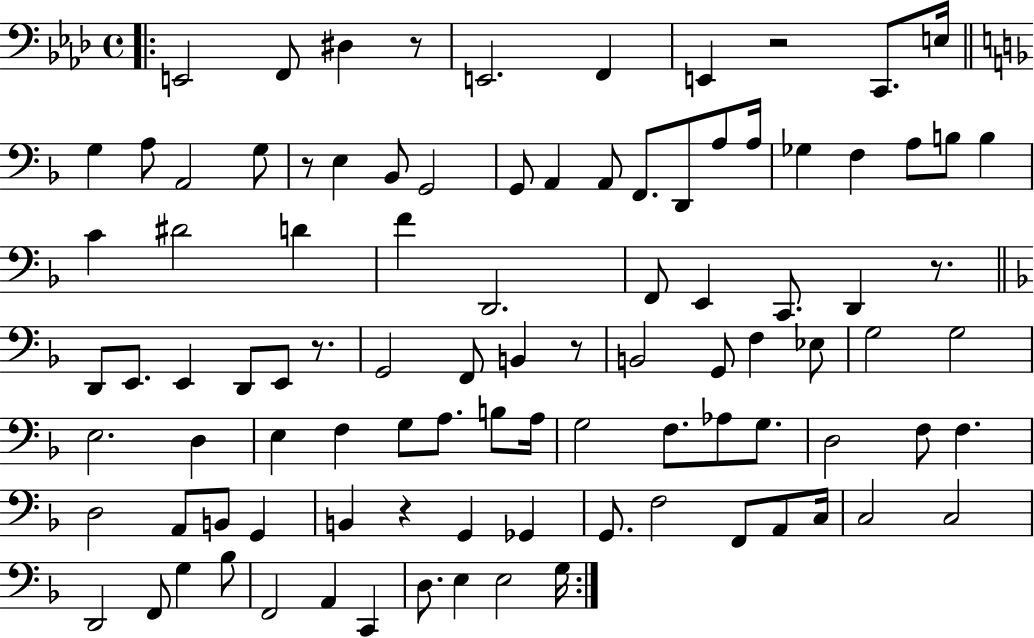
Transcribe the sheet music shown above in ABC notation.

X:1
T:
M:C
L:1/8
K:Ab clef=bass
|: =E,,4 F,, ^D,2 z | =E,,6 F,,2 | =E,,2 z4 C,,3/2 =E,/2 ||
K:F clef=bass
G,2 A, A,,4 G, | z E,2 B,, G,,4 | G,, A,,2 A,, F,,3/2 D,, A, A,/2 | _G,2 F,2 A, =B, =B,2 |
C2 ^D4 =D2 | F2 D,,6 | F,, E,,2 C,,3/2 D,,2 z3/2 ||
K:F clef=bass
D,, E,,3/2 E,,2 D,, E,, z3/2 | G,,4 F,, =B,,2 z | =B,,4 G,, F,2 _E, | G,4 G,4 |
E,6 D,2 | E,2 F,2 G, A,3/2 =B, A,/2 | G,4 F,3/2 _A, G,3/2 | D,4 F, F,3 |
D,4 A,, =B,, G,,2 | =B,,2 z2 G,,2 _G,,2 | G,,3/2 F,4 F,, A,, C,/2 | C,4 C,4 |
D,,4 F,, G,2 B, | F,,4 A,,2 C,,2 | D,3/2 E,2 E,4 G,/2 :|